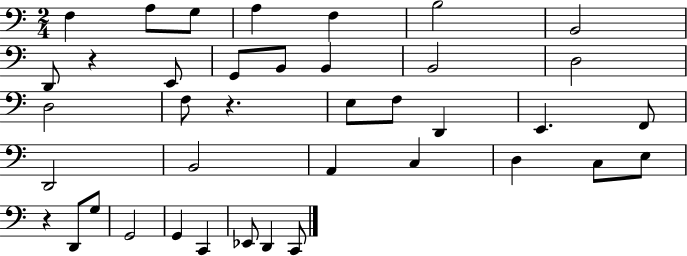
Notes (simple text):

F3/q A3/e G3/e A3/q F3/q B3/h B2/h D2/e R/q E2/e G2/e B2/e B2/q B2/h D3/h D3/h F3/e R/q. E3/e F3/e D2/q E2/q. F2/e D2/h B2/h A2/q C3/q D3/q C3/e E3/e R/q D2/e G3/e G2/h G2/q C2/q Eb2/e D2/q C2/e